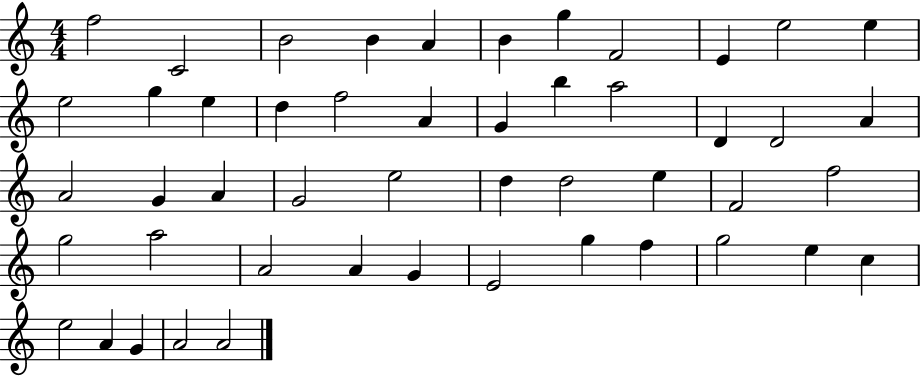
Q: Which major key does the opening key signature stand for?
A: C major